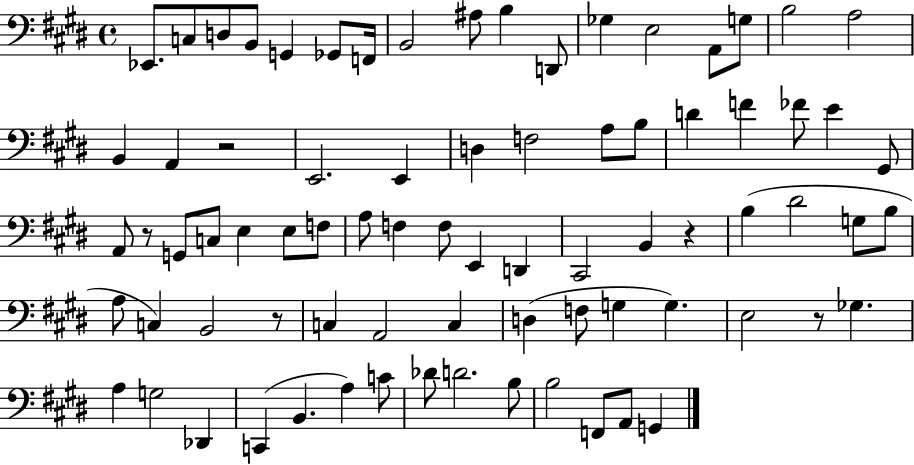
Eb2/e. C3/e D3/e B2/e G2/q Gb2/e F2/s B2/h A#3/e B3/q D2/e Gb3/q E3/h A2/e G3/e B3/h A3/h B2/q A2/q R/h E2/h. E2/q D3/q F3/h A3/e B3/e D4/q F4/q Fb4/e E4/q G#2/e A2/e R/e G2/e C3/e E3/q E3/e F3/e A3/e F3/q F3/e E2/q D2/q C#2/h B2/q R/q B3/q D#4/h G3/e B3/e A3/e C3/q B2/h R/e C3/q A2/h C3/q D3/q F3/e G3/q G3/q. E3/h R/e Gb3/q. A3/q G3/h Db2/q C2/q B2/q. A3/q C4/e Db4/e D4/h. B3/e B3/h F2/e A2/e G2/q